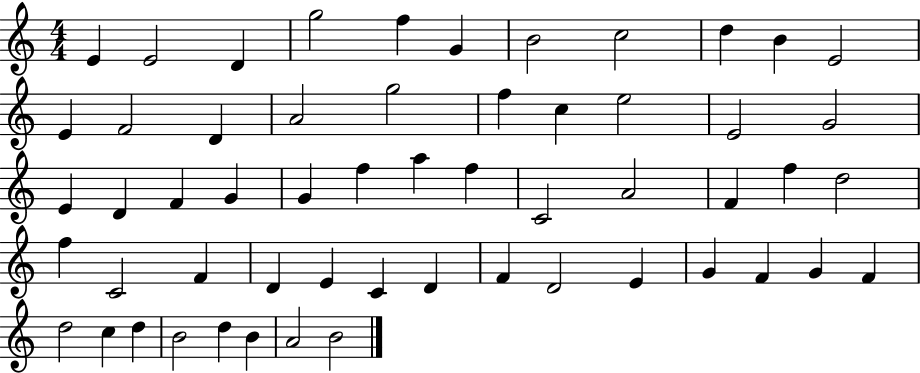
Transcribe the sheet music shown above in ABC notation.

X:1
T:
M:4/4
L:1/8
K:C
E2 E4 D2 | g4 f2 G2 | B4 c4 | d2 B2 E4 |
E2 F4 D2 | A4 g4 | f2 c2 e4 | E4 G4 |
E2 D2 F2 G2 | G2 f2 a2 f2 | C4 A4 | F2 f2 d4 |
f2 C4 F2 | D2 E2 C2 D2 | F2 D4 E2 | G2 F2 G2 F2 |
d4 c2 d2 | B4 d2 B2 | A4 B4 |]